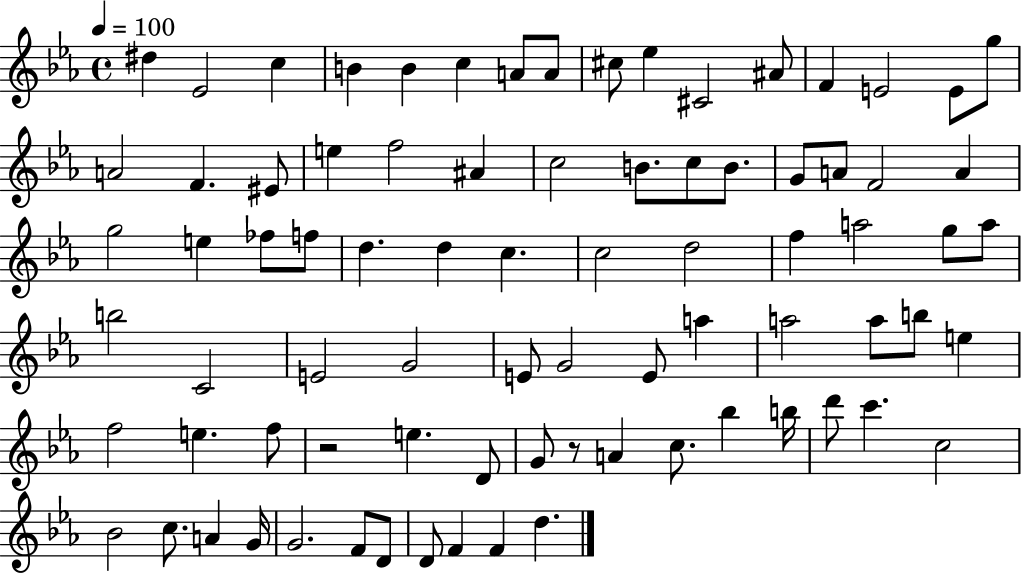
{
  \clef treble
  \time 4/4
  \defaultTimeSignature
  \key ees \major
  \tempo 4 = 100
  dis''4 ees'2 c''4 | b'4 b'4 c''4 a'8 a'8 | cis''8 ees''4 cis'2 ais'8 | f'4 e'2 e'8 g''8 | \break a'2 f'4. eis'8 | e''4 f''2 ais'4 | c''2 b'8. c''8 b'8. | g'8 a'8 f'2 a'4 | \break g''2 e''4 fes''8 f''8 | d''4. d''4 c''4. | c''2 d''2 | f''4 a''2 g''8 a''8 | \break b''2 c'2 | e'2 g'2 | e'8 g'2 e'8 a''4 | a''2 a''8 b''8 e''4 | \break f''2 e''4. f''8 | r2 e''4. d'8 | g'8 r8 a'4 c''8. bes''4 b''16 | d'''8 c'''4. c''2 | \break bes'2 c''8. a'4 g'16 | g'2. f'8 d'8 | d'8 f'4 f'4 d''4. | \bar "|."
}